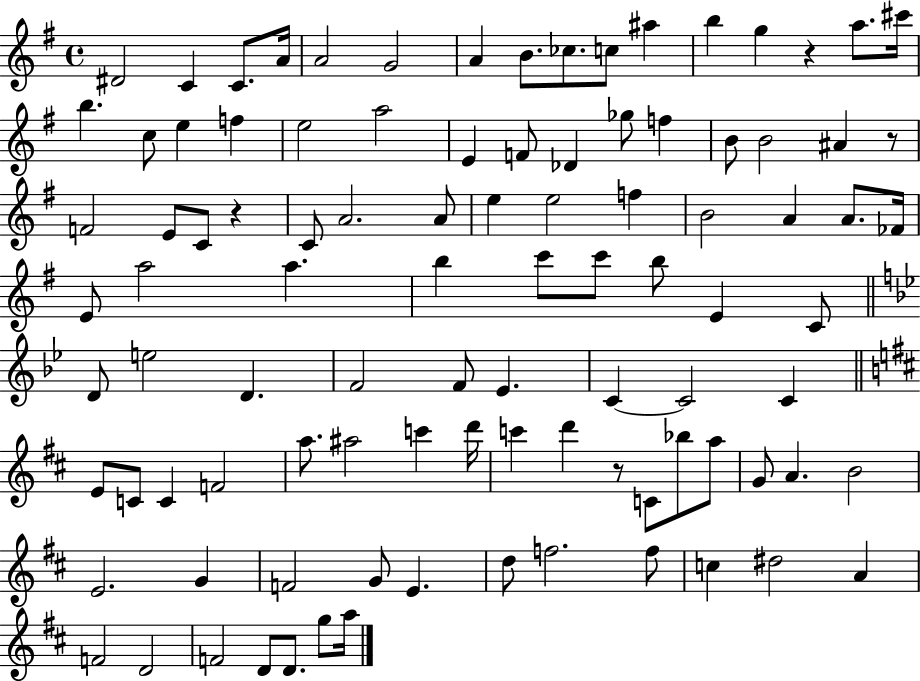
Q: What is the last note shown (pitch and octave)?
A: A5